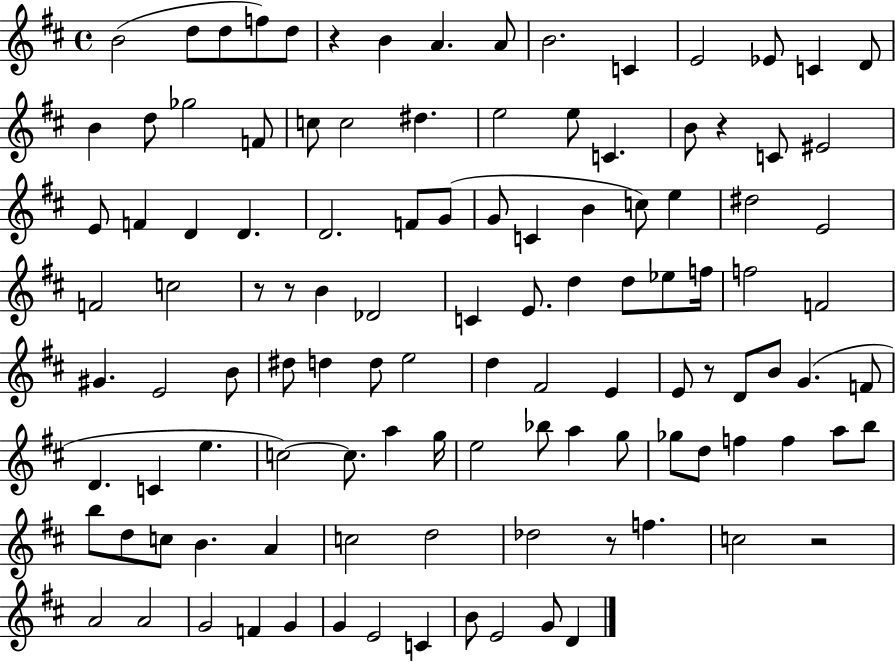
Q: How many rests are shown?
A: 7